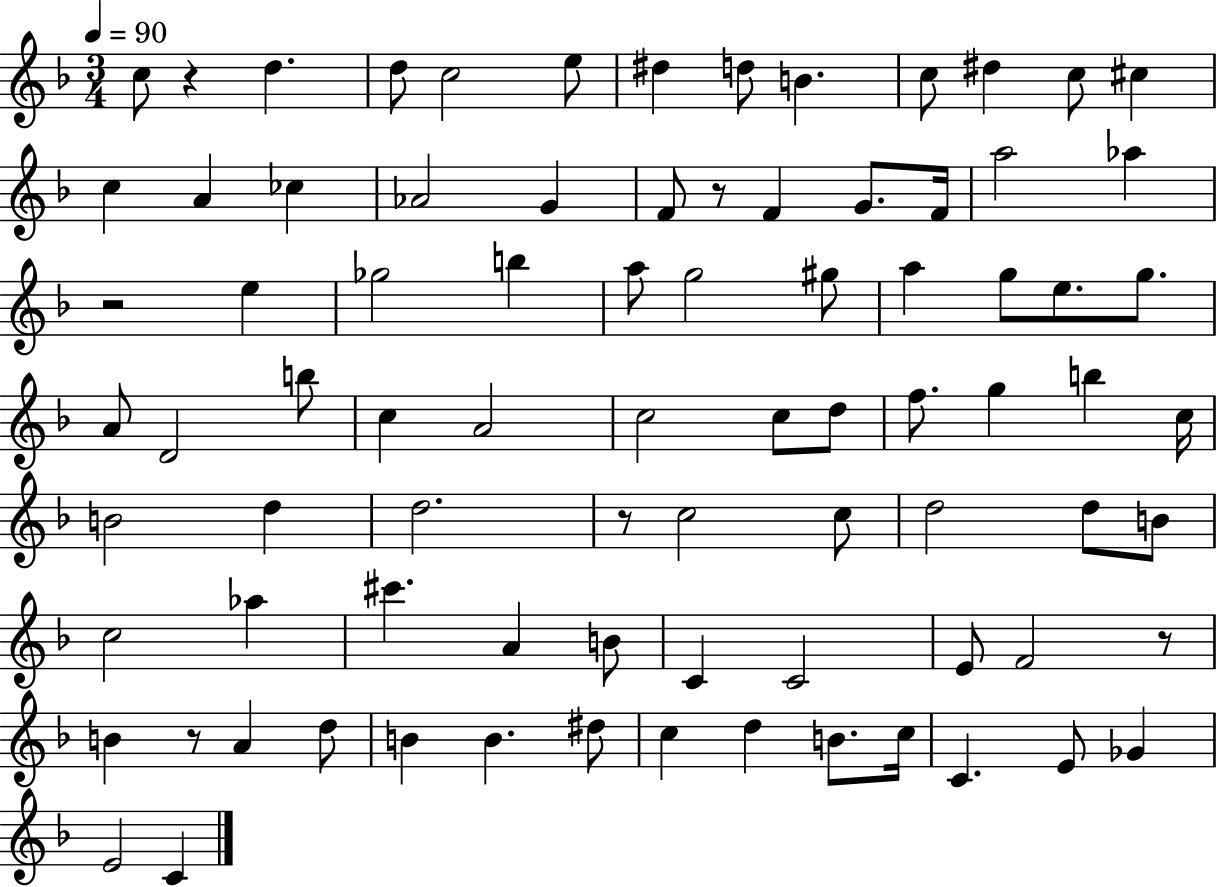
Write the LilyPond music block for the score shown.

{
  \clef treble
  \numericTimeSignature
  \time 3/4
  \key f \major
  \tempo 4 = 90
  c''8 r4 d''4. | d''8 c''2 e''8 | dis''4 d''8 b'4. | c''8 dis''4 c''8 cis''4 | \break c''4 a'4 ces''4 | aes'2 g'4 | f'8 r8 f'4 g'8. f'16 | a''2 aes''4 | \break r2 e''4 | ges''2 b''4 | a''8 g''2 gis''8 | a''4 g''8 e''8. g''8. | \break a'8 d'2 b''8 | c''4 a'2 | c''2 c''8 d''8 | f''8. g''4 b''4 c''16 | \break b'2 d''4 | d''2. | r8 c''2 c''8 | d''2 d''8 b'8 | \break c''2 aes''4 | cis'''4. a'4 b'8 | c'4 c'2 | e'8 f'2 r8 | \break b'4 r8 a'4 d''8 | b'4 b'4. dis''8 | c''4 d''4 b'8. c''16 | c'4. e'8 ges'4 | \break e'2 c'4 | \bar "|."
}